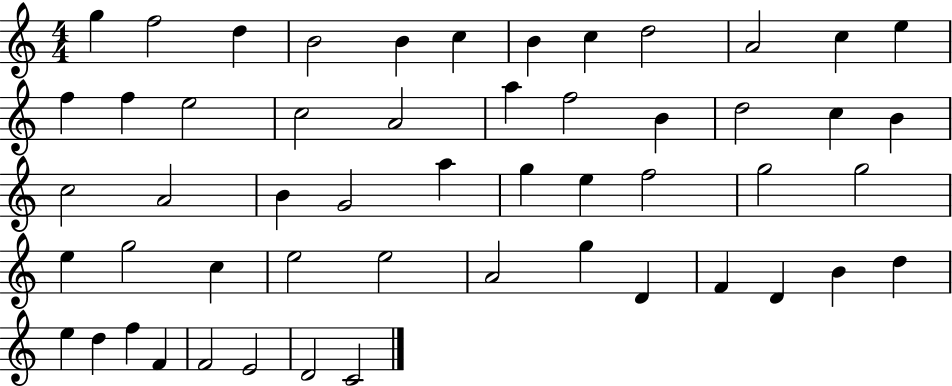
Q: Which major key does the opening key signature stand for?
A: C major